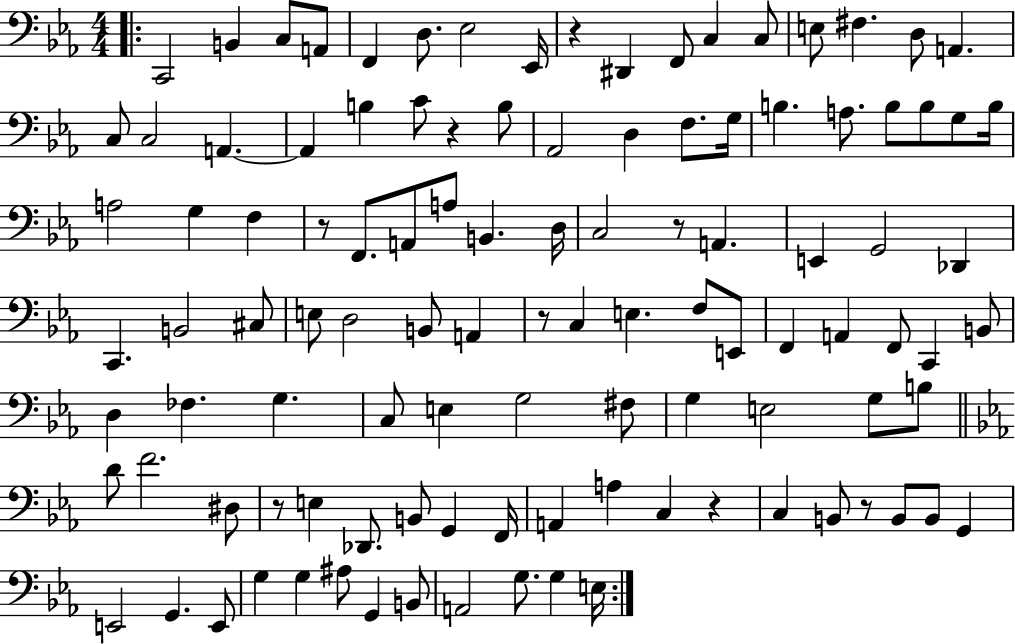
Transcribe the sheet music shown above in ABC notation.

X:1
T:
M:4/4
L:1/8
K:Eb clef=bass
|: C,,4 =B,,2 C, =A,, | F,,2 D,3/2 E,4 E,,/2 | z2 ^D,,2 F,, C,2 C, | =E, ^F,3 D, =A,,3 |
C, C,4 =A,,3- | =A,,2 =B,2 C z2 =B, | A,,4 D,2 F,3/2 G,/2 | =B,3 =A,3/2 =B, =B, G, =B,/2 |
=A,4 G,2 F,2 | z F,,3/2 =A,, =A, =B,,3 D,/2 | C,4 z =A,,3 | =E,,2 G,,4 _D,,2 |
C,,3 =B,,4 ^C, | =E, D,4 =B,, =A,,2 | z C,2 =E,3 F, =E,, | F,,2 =A,,2 F,, C,,2 =B,, |
D,2 _F,3 G,3 | C, =E,2 G,4 ^F, | G,2 =E,4 G, =B, ||
K:Eb clef=bass
D F6 ^D, | z =E,2 _D,,3/2 =B,, G,,2 F,,/2 | =A,,2 =A,2 C,2 z2 | C,2 =B,, z =B,, =B,, G,,2 |
=E,,4 G,,3 =E,, | G,2 G,2 ^A, G,,2 =B,, | =A,,4 G,3/2 G,2 =E,/2 :|